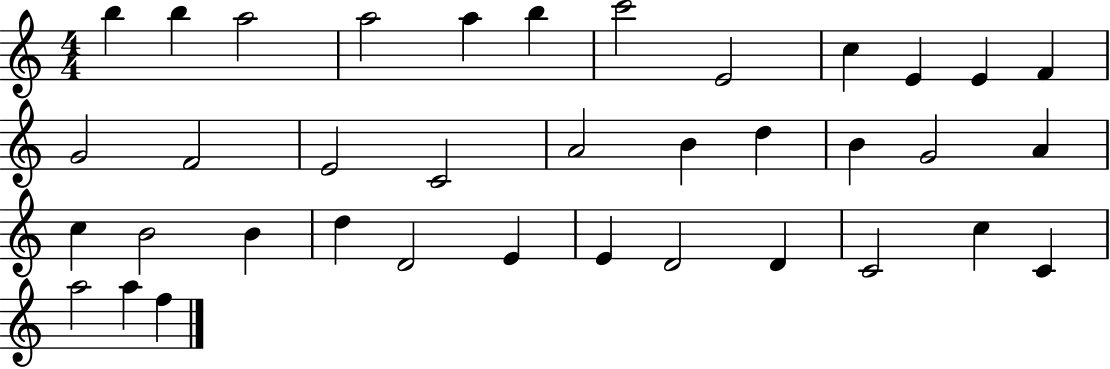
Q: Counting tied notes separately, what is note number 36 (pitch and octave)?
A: A5